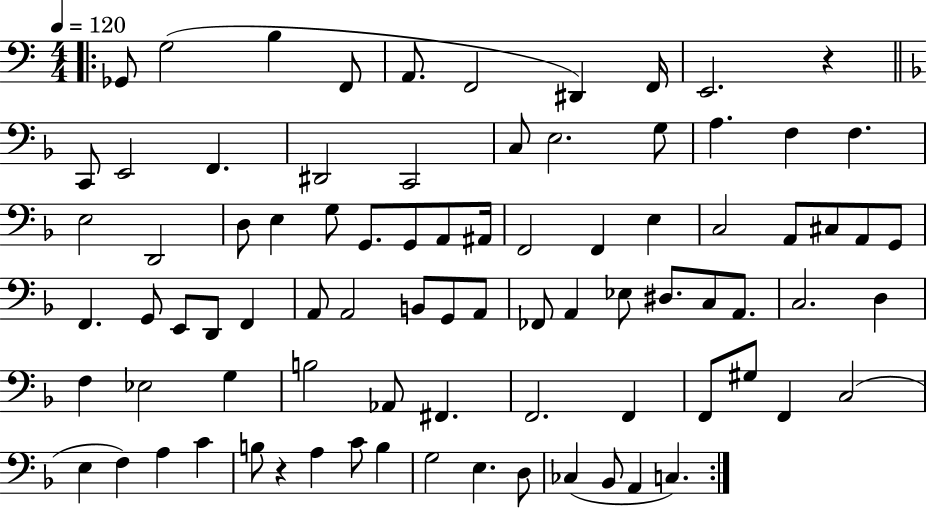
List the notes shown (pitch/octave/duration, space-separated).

Gb2/e G3/h B3/q F2/e A2/e. F2/h D#2/q F2/s E2/h. R/q C2/e E2/h F2/q. D#2/h C2/h C3/e E3/h. G3/e A3/q. F3/q F3/q. E3/h D2/h D3/e E3/q G3/e G2/e. G2/e A2/e A#2/s F2/h F2/q E3/q C3/h A2/e C#3/e A2/e G2/e F2/q. G2/e E2/e D2/e F2/q A2/e A2/h B2/e G2/e A2/e Fb2/e A2/q Eb3/e D#3/e. C3/e A2/e. C3/h. D3/q F3/q Eb3/h G3/q B3/h Ab2/e F#2/q. F2/h. F2/q F2/e G#3/e F2/q C3/h E3/q F3/q A3/q C4/q B3/e R/q A3/q C4/e B3/q G3/h E3/q. D3/e Cb3/q Bb2/e A2/q C3/q.